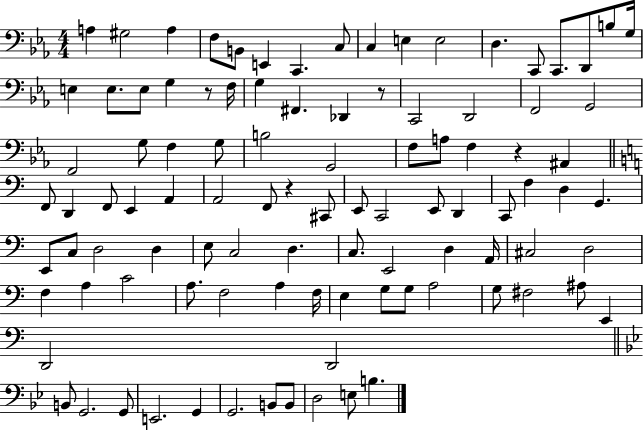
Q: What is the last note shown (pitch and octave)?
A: B3